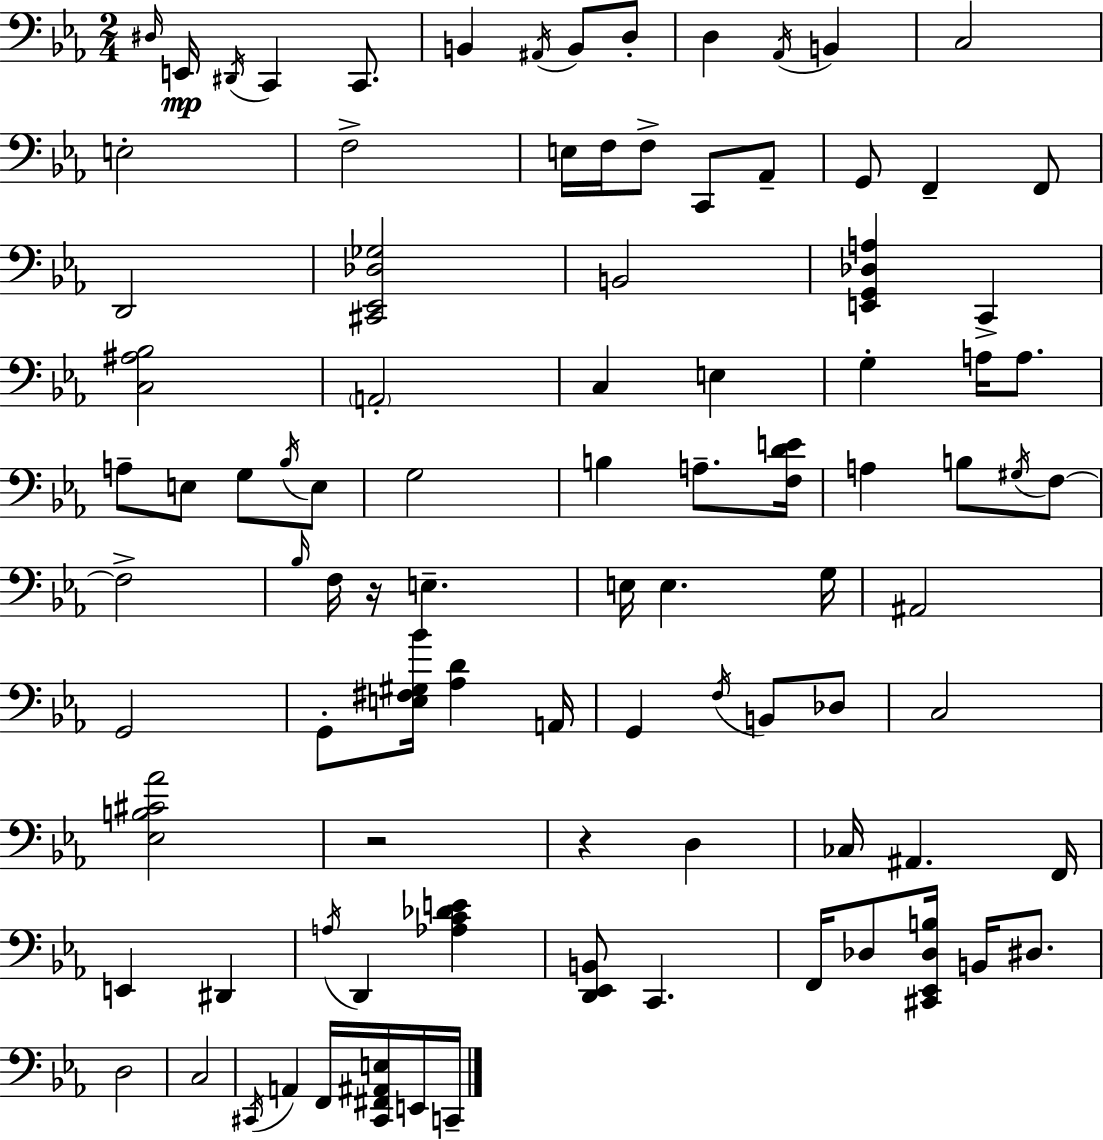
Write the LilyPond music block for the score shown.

{
  \clef bass
  \numericTimeSignature
  \time 2/4
  \key c \minor
  \grace { dis16 }\mp e,16 \acciaccatura { dis,16 } c,4 c,8. | b,4 \acciaccatura { ais,16 } b,8 d8-. | d4 \acciaccatura { aes,16 } b,4 | c2 | \break e2-. | f2-> | e16 f16 f8-> c,8 aes,8-- | g,8 f,4-- f,8 | \break d,2 | <cis, ees, des ges>2 | b,2 | <e, g, des a>4 c,4-> | \break <c ais bes>2 | \parenthesize a,2-. | c4 e4 | g4-. a16 a8. | \break a8-- e8 g8 \acciaccatura { bes16 } e8 | g2 | b4 a8.-- <f d' e'>16 | a4 b8 \acciaccatura { gis16 } f8~ | \break f2-> | \grace { bes16 } f16 r16 e4.-- | e16 e4. g16 | ais,2 | \break g,2 | g,8-. <e fis gis bes'>16 <aes d'>4 a,16 | g,4 \acciaccatura { f16 } b,8 des8 | c2 | \break <ees b cis' aes'>2 | r2 | r4 d4 | ces16 ais,4. f,16 | \break e,4 dis,4 | \acciaccatura { a16 } d,4 <aes c' des' e'>4 | <d, ees, b,>8 c,4. | f,16 des8 <cis, ees, des b>16 b,16 dis8. | \break d2 | c2 | \acciaccatura { cis,16 } a,4 f,16 <cis, fis, ais, e>16 e,16 c,16-- | \bar "|."
}